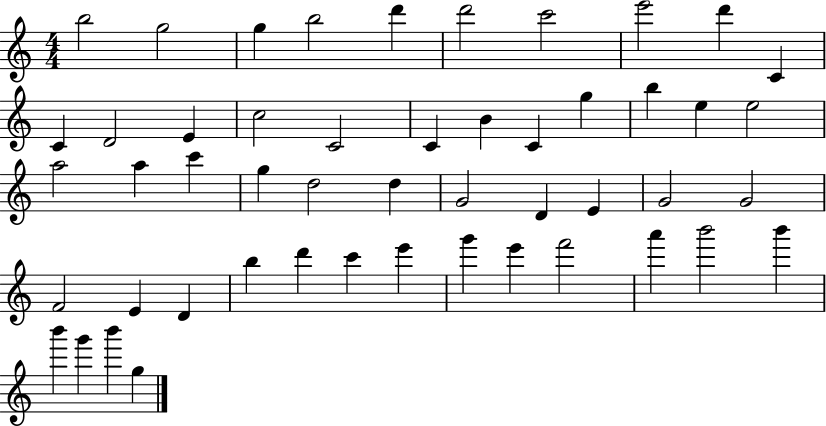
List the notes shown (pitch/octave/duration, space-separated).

B5/h G5/h G5/q B5/h D6/q D6/h C6/h E6/h D6/q C4/q C4/q D4/h E4/q C5/h C4/h C4/q B4/q C4/q G5/q B5/q E5/q E5/h A5/h A5/q C6/q G5/q D5/h D5/q G4/h D4/q E4/q G4/h G4/h F4/h E4/q D4/q B5/q D6/q C6/q E6/q G6/q E6/q F6/h A6/q B6/h B6/q B6/q G6/q B6/q G5/q